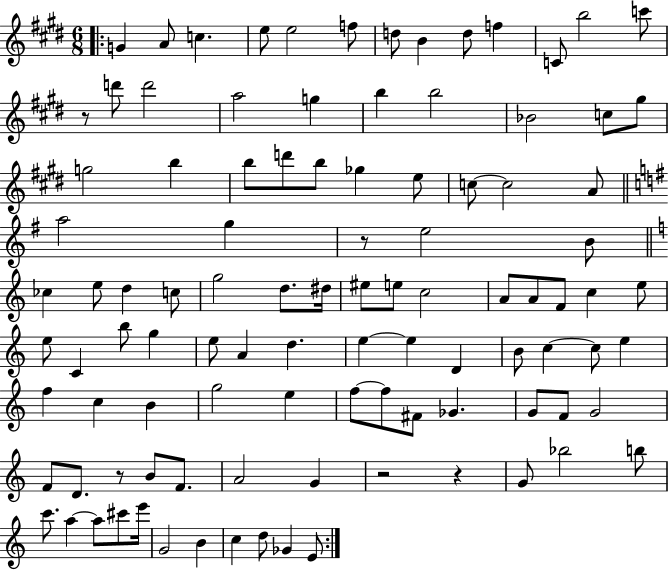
X:1
T:
M:6/8
L:1/8
K:E
|: =G2 A =c3 | e e4 =f | =d B2 =d =f2 | =C b4 =c' |
z =d' =d'4 | a4 =g2 | b2 b4 | _B4 =c g |
=g4 b2 | b =d' b _g2 e | =c- =c4 A ||
K:G
a4 g2 | z e4 B ||
K:C
_c2 e d2 =c | g4 d3/2 ^d/2 | ^e =e c4 | A A F c2 e |
e C2 b g2 | e A2 d3 | e2- e2 D2 | B c2- c e2 |
f2 c2 B2 | g4 e2 | f- f ^F _G3 | G F G4 |
F D3/2 z B F3/2 | A4 G2 | z4 z2 | G _b4 =b |
c'3/2 a2- a ^c' e'/2 | G4 B2 | c2 d _G2 E :|